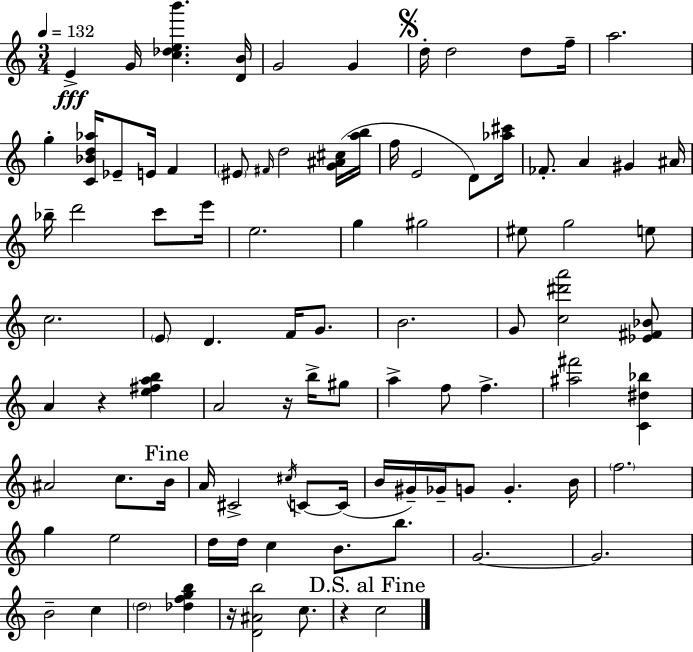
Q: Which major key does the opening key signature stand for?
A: C major